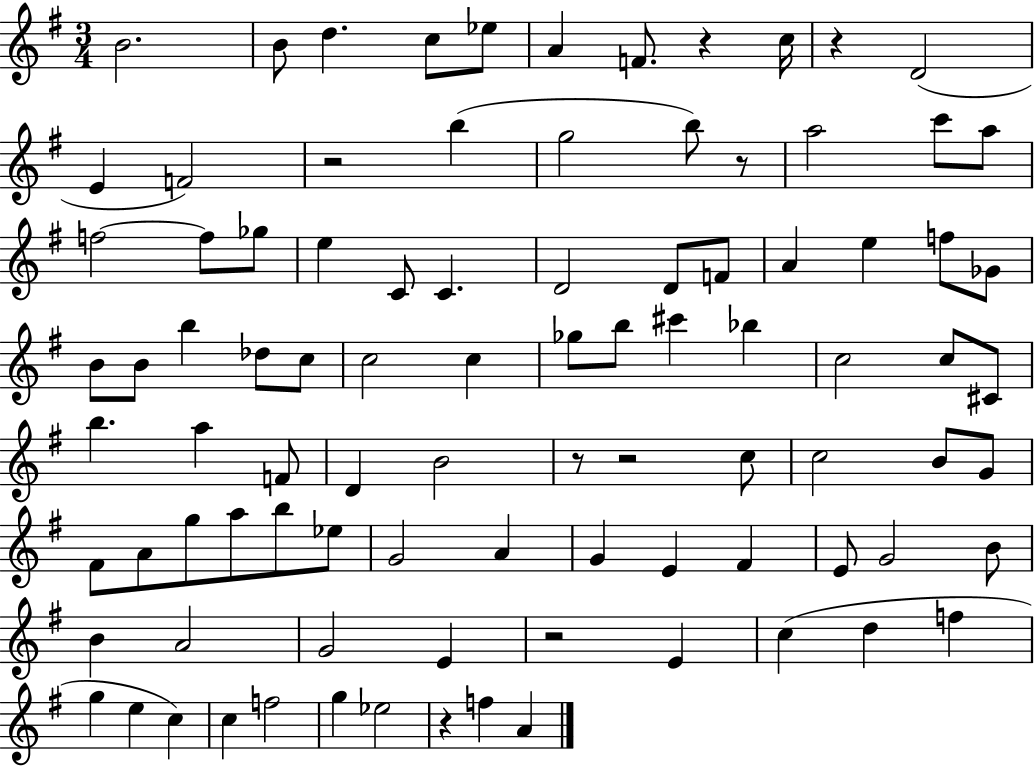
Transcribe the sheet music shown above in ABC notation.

X:1
T:
M:3/4
L:1/8
K:G
B6 | B d3 c _e | A2 =F3/2 z2 c/2 | z2 (D4 |
E2 =F4) | z4 (b2 | g4 b) z | a4 c' a |
=f4- =f _g | e2 C C3 | D4 D =F | A2 e2 =f _G |
B B b2 _d c | c4 c2 | _g b ^c'2 _b2 | c4 c ^C |
b3 a2 =F | D2 B4 | z z4 c | c4 B G |
F A g a b _e | G4 A2 | G2 E2 F2 | E G4 B |
B2 A4 | G4 E2 | z4 E2 | (c2 d2 =f2 |
g2 e2 c2) | c2 =f4 | g2 _e4 | z2 =f2 A2 |]